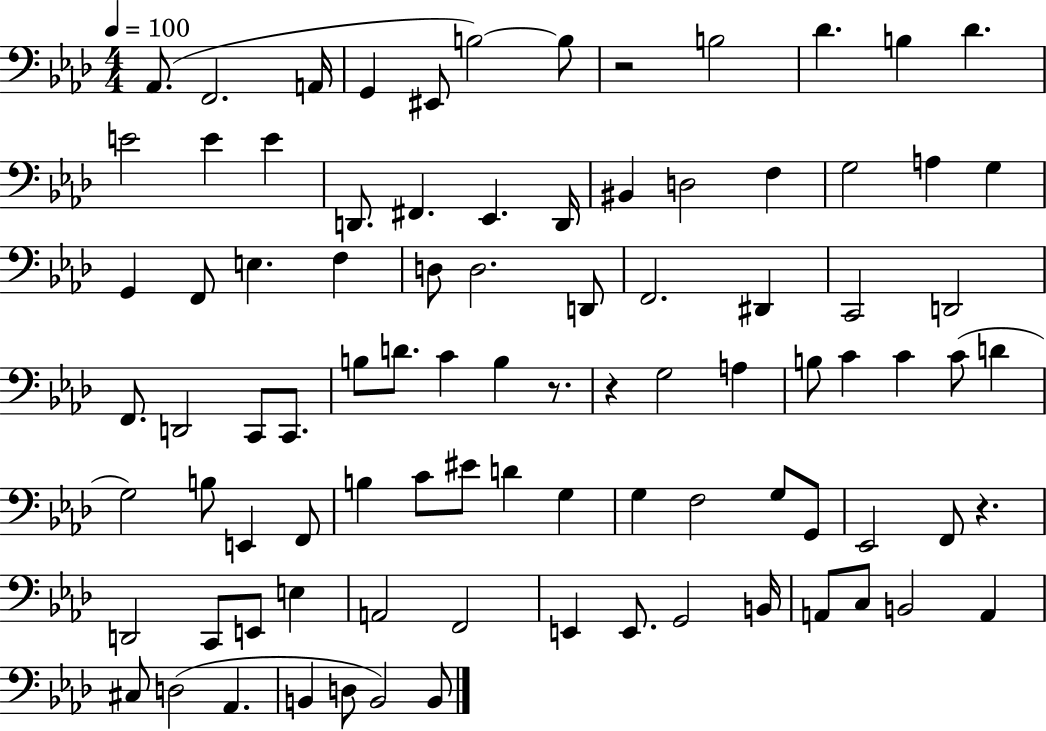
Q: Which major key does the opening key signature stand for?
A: Ab major